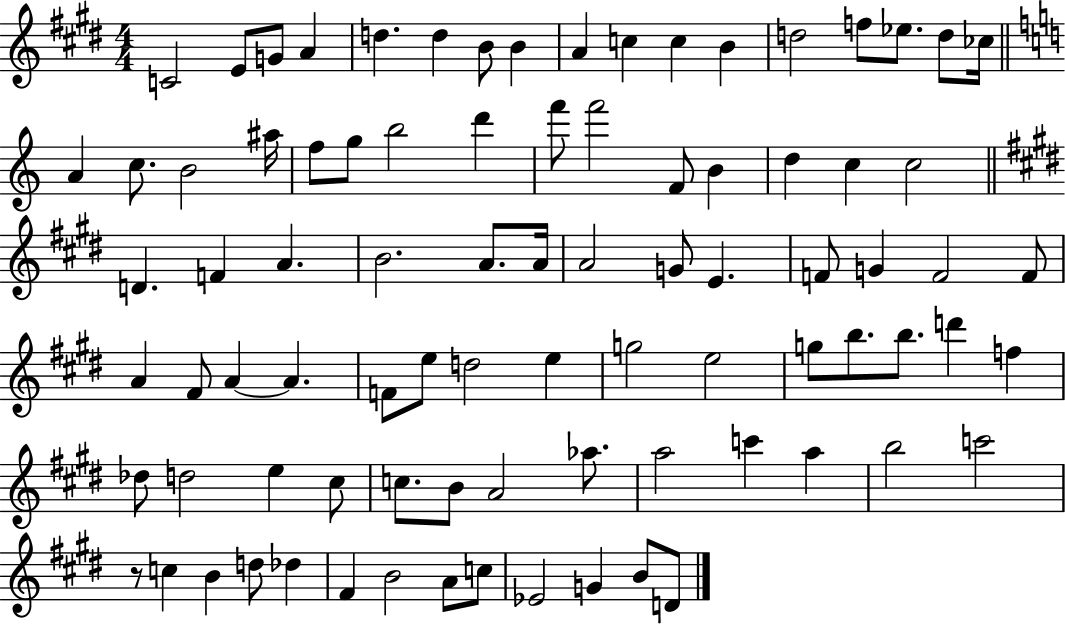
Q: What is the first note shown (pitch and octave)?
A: C4